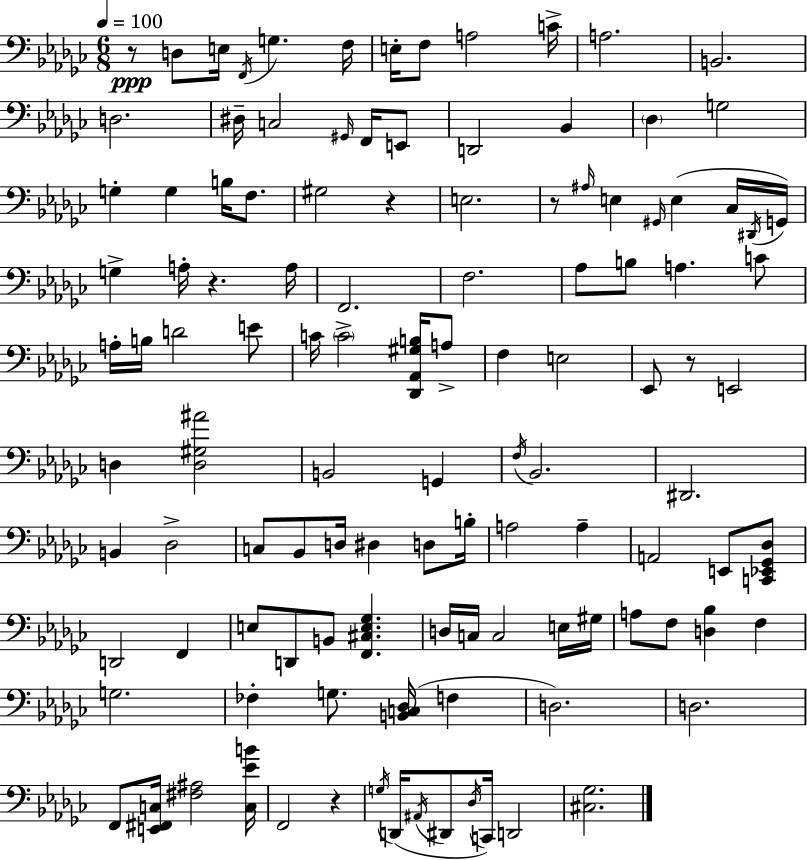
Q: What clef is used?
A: bass